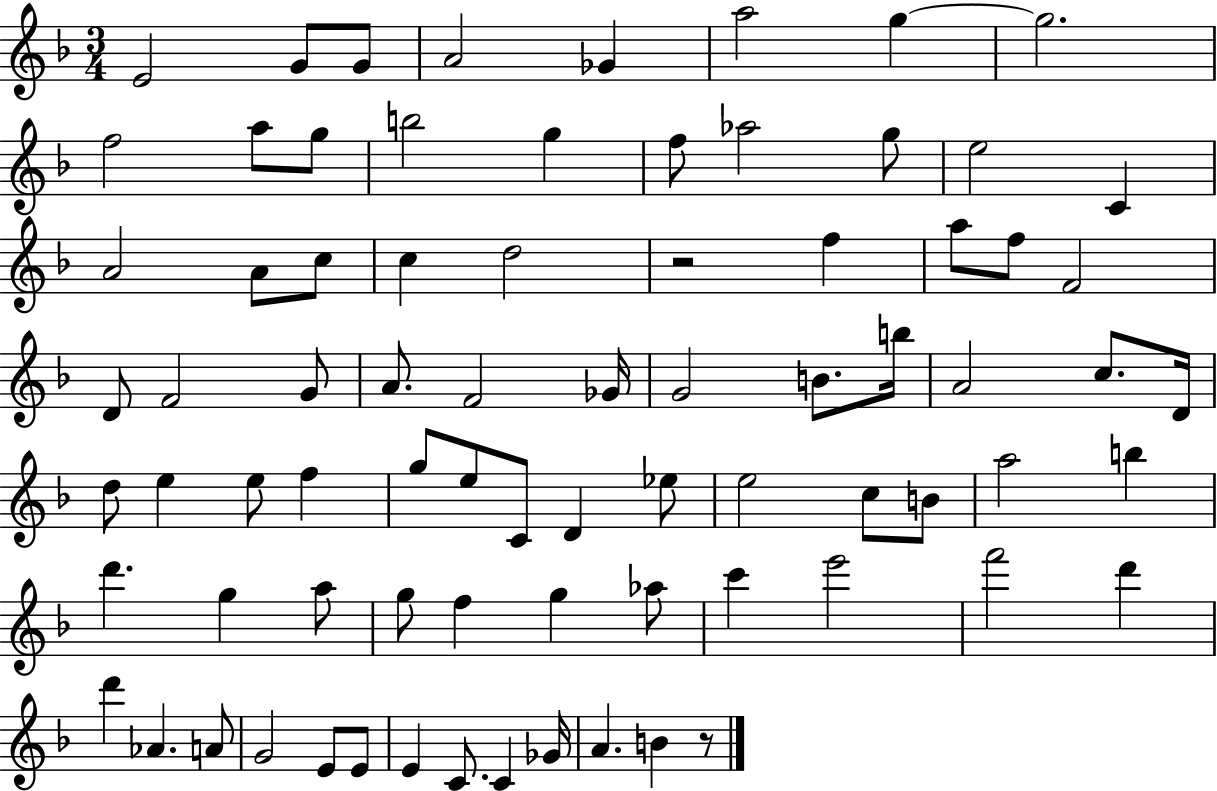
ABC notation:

X:1
T:
M:3/4
L:1/8
K:F
E4 G G | A4 _G2 | a4 g2- | g6 |
f4 a g | =b4 g2 | f _a4 g | e4 C2 |
A4 A c | c2 d4 | z4 f2 | a f F4 |
D F4 G | A3/2 F4 _G/2 | G4 =B3/2 =b/2 | A4 c3/2 D/2 |
d e2 e f2 | g e C D2 _e | e4 c =B | a4 =b2 |
d'3 g2 a | g f2 g2 _a | c'2 e'4 | f'4 d'2 |
d'2 _A3 =A | G4 E E | E2 C3/2 C2 _G/2 | A3 =B2 z |]